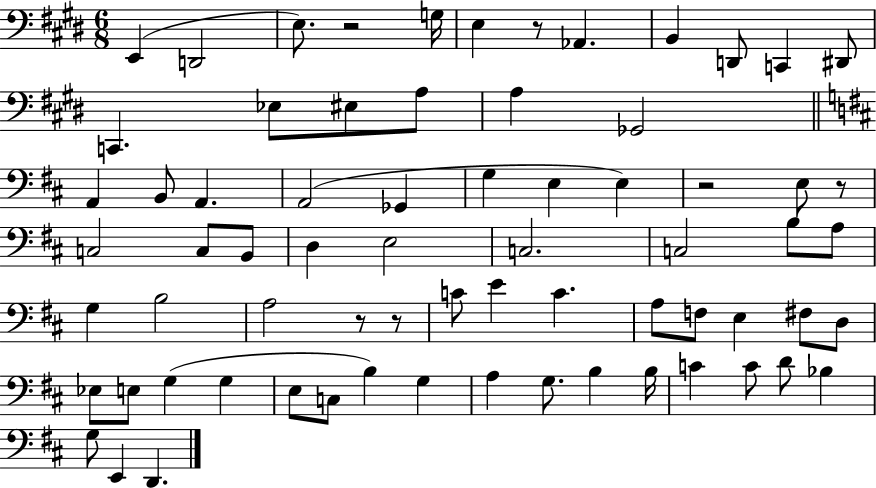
E2/q D2/h E3/e. R/h G3/s E3/q R/e Ab2/q. B2/q D2/e C2/q D#2/e C2/q. Eb3/e E#3/e A3/e A3/q Gb2/h A2/q B2/e A2/q. A2/h Gb2/q G3/q E3/q E3/q R/h E3/e R/e C3/h C3/e B2/e D3/q E3/h C3/h. C3/h B3/e A3/e G3/q B3/h A3/h R/e R/e C4/e E4/q C4/q. A3/e F3/e E3/q F#3/e D3/e Eb3/e E3/e G3/q G3/q E3/e C3/e B3/q G3/q A3/q G3/e. B3/q B3/s C4/q C4/e D4/e Bb3/q G3/e E2/q D2/q.